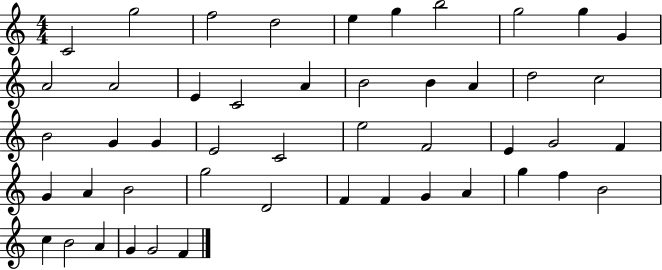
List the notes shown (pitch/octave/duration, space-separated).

C4/h G5/h F5/h D5/h E5/q G5/q B5/h G5/h G5/q G4/q A4/h A4/h E4/q C4/h A4/q B4/h B4/q A4/q D5/h C5/h B4/h G4/q G4/q E4/h C4/h E5/h F4/h E4/q G4/h F4/q G4/q A4/q B4/h G5/h D4/h F4/q F4/q G4/q A4/q G5/q F5/q B4/h C5/q B4/h A4/q G4/q G4/h F4/q